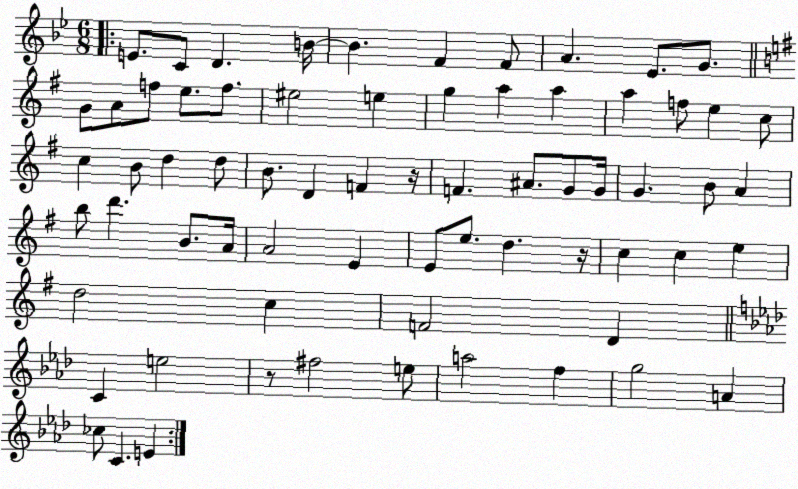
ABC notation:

X:1
T:
M:6/8
L:1/8
K:Bb
|: =E3/2 C D3 =B/2- | =B3 F2 F | A3 E3/2 G3/2 ||
K:Em
G A =f e3/2 =f3/2 | ^e4 =e2 | g2 a2 a2 | a2 =f e2 c |
c2 B d2 d | B3/2 D2 =F2 z/2 | =F3 ^A3/2 G G/2 | G3 B A2 |
b d'3 B3/2 A/2 | A4 E2 | E e3/2 d3 z/2 | c2 c2 e2 |
d4 c2 | =F4 D2 ||
K:Ab
C2 =e4 | z ^f4 =e | =a4 f2 | g4 =A2 |
_c =C3 =E2 :|